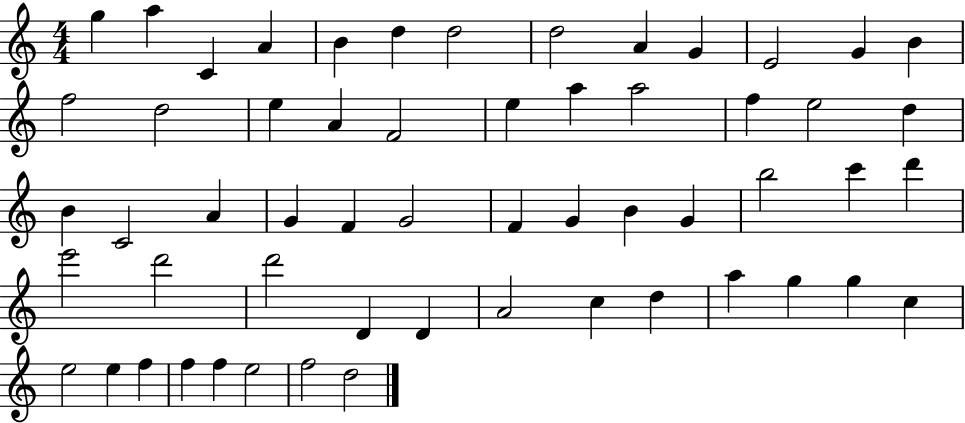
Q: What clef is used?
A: treble